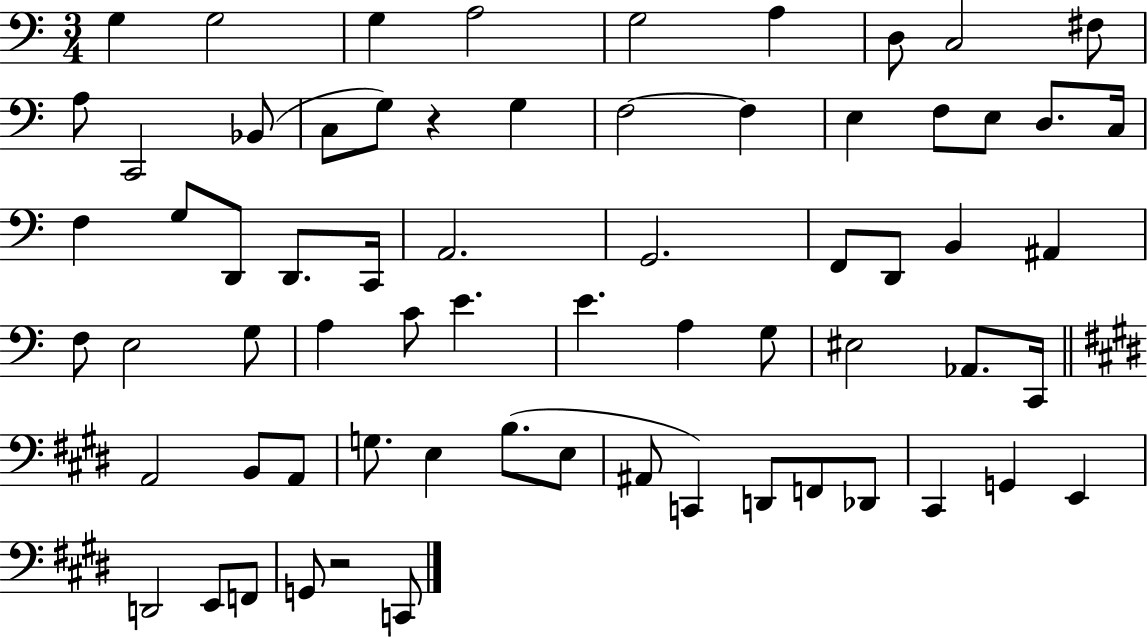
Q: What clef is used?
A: bass